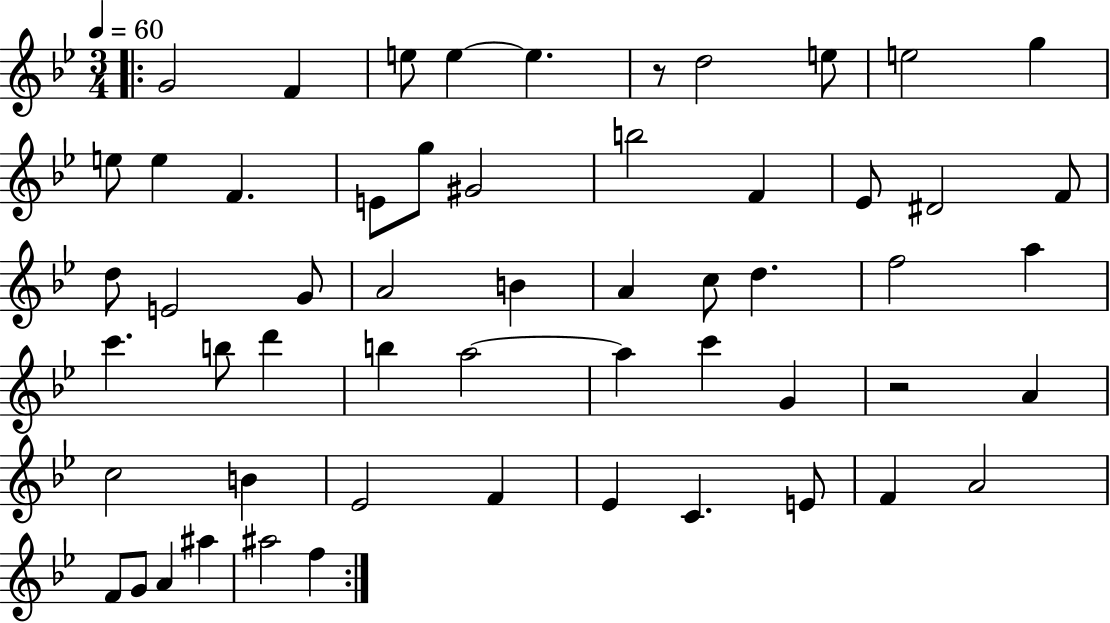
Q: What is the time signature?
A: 3/4